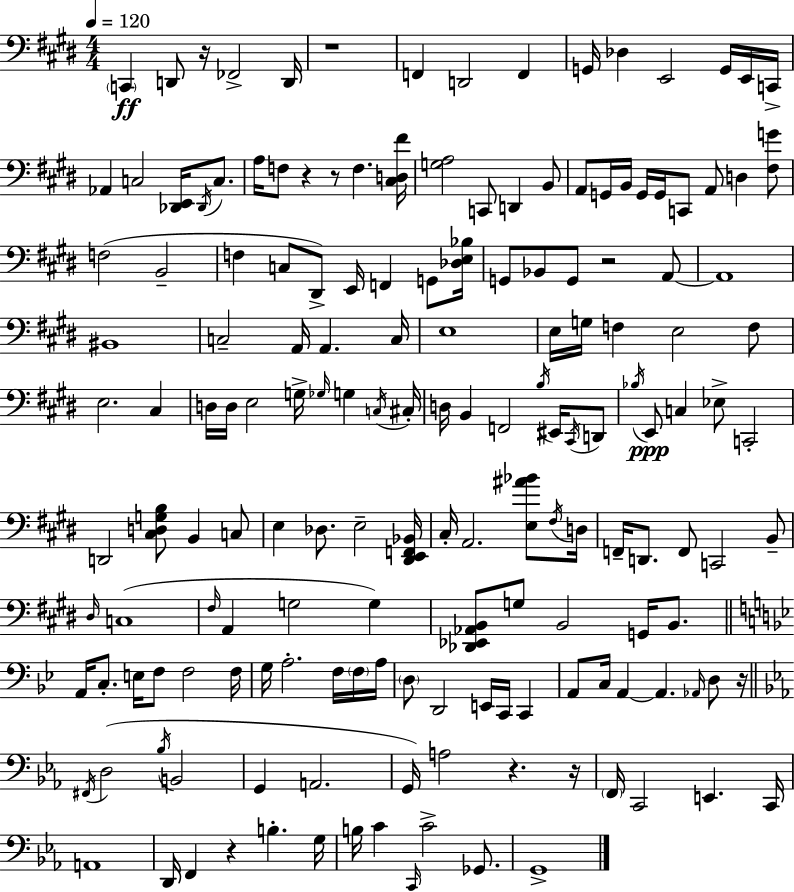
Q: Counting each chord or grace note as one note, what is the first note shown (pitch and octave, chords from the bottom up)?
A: C2